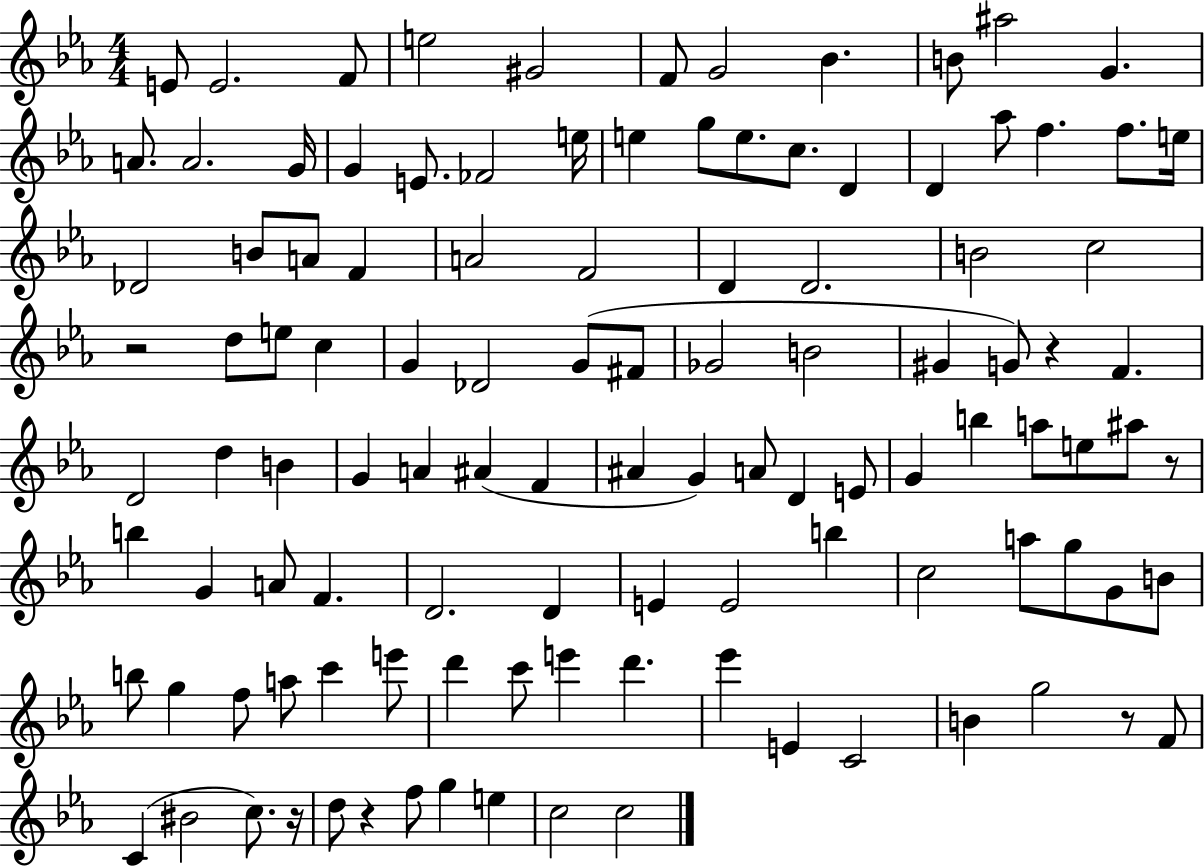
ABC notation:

X:1
T:
M:4/4
L:1/8
K:Eb
=E =E6 F | =e4 ^G4 | F G4 B3 | =B ^a4 G3 |
=A3/2 =A6 G/2 | G2 =E3/2 _F4 =e/2 | =e2 g =e3/2 c3/2 D2 | D2 a f3 f3/2 =e/2 |
_D4 =B =A F2 | =A4 F4 | D2 D6 | =B4 c4 |
z4 d =e c2 | G2 _D4 (G ^F | _G4 =B4 | ^G2 =G) z2 F3 |
D4 d2 =B2 | G2 =A2 (^A2 F2 | ^A2 G2) =A D2 =E | G2 =b2 =a =e ^a z |
=b2 G2 =A F3 | D6 D2 | =E2 =E4 =b2 | c4 =a g G =B |
=b g2 f =a c'2 =e' | d'2 c' =e'2 d'3 | e'2 =E2 C4 | =B2 g4 z F |
(C2 ^B4 c3/2) z/2 | d z2 f g2 =e2 | c4 c4 |]